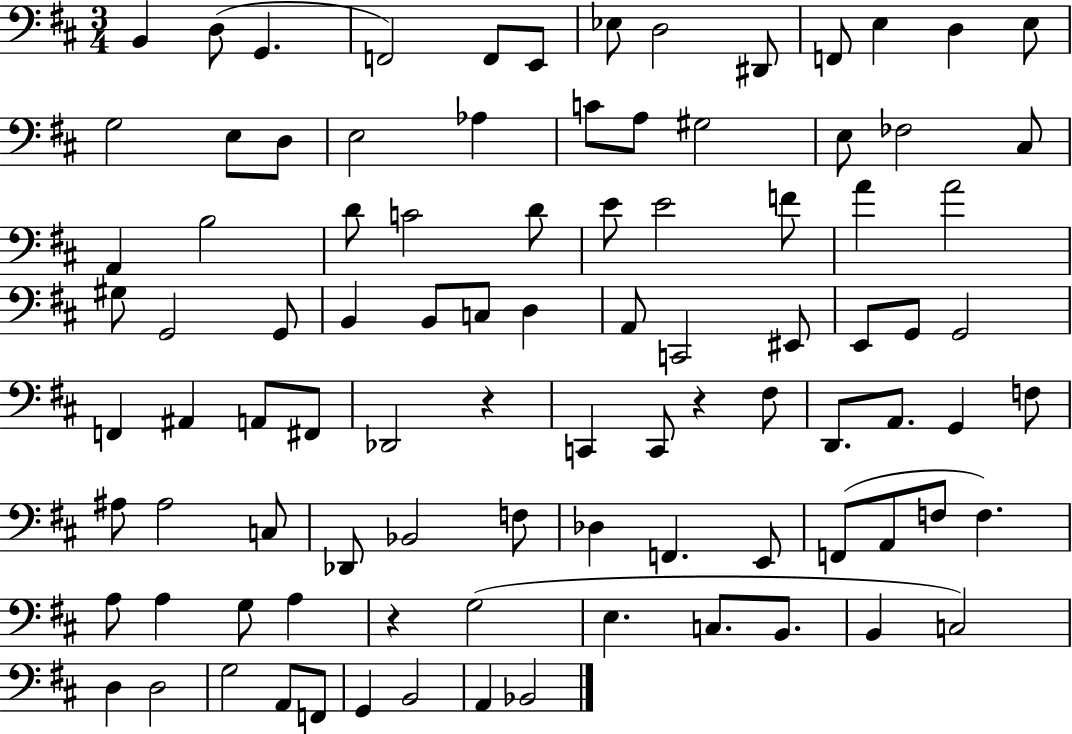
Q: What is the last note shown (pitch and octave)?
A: Bb2